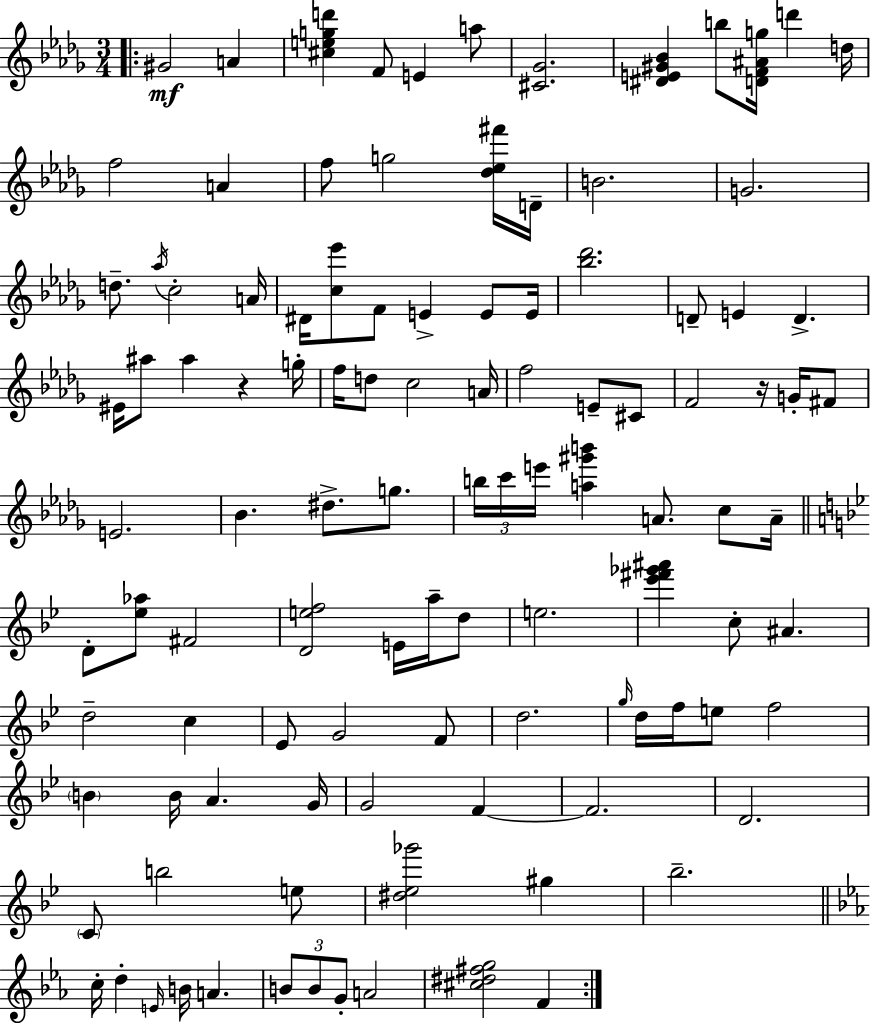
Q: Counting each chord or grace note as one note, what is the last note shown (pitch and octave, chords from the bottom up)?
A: F4